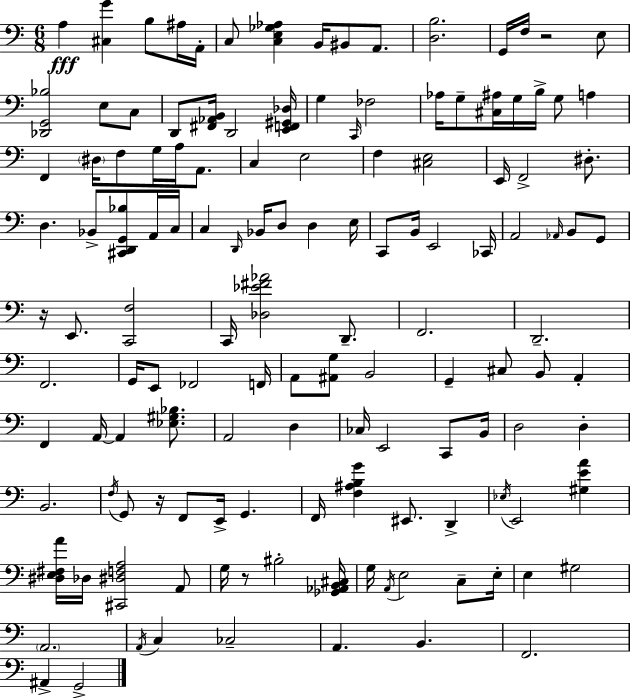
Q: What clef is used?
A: bass